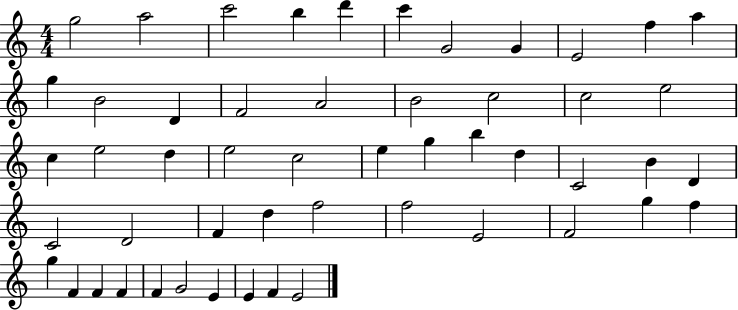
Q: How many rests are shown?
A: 0